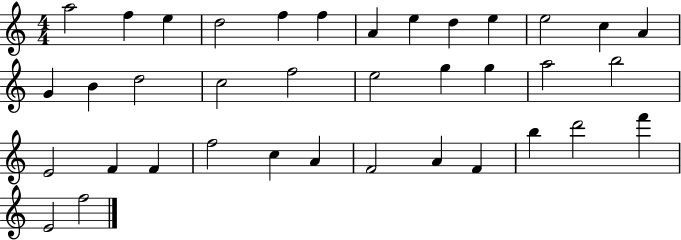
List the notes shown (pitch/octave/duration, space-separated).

A5/h F5/q E5/q D5/h F5/q F5/q A4/q E5/q D5/q E5/q E5/h C5/q A4/q G4/q B4/q D5/h C5/h F5/h E5/h G5/q G5/q A5/h B5/h E4/h F4/q F4/q F5/h C5/q A4/q F4/h A4/q F4/q B5/q D6/h F6/q E4/h F5/h